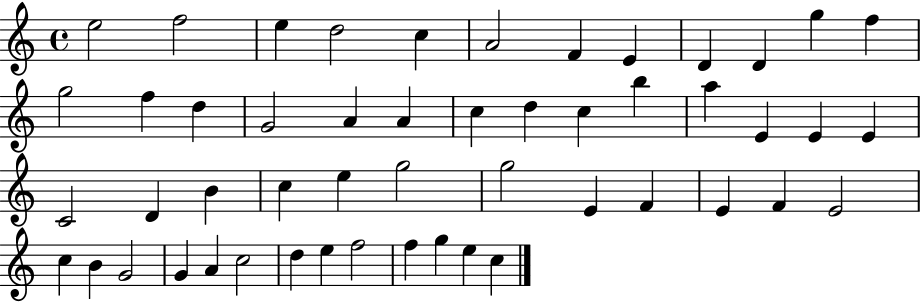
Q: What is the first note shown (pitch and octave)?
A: E5